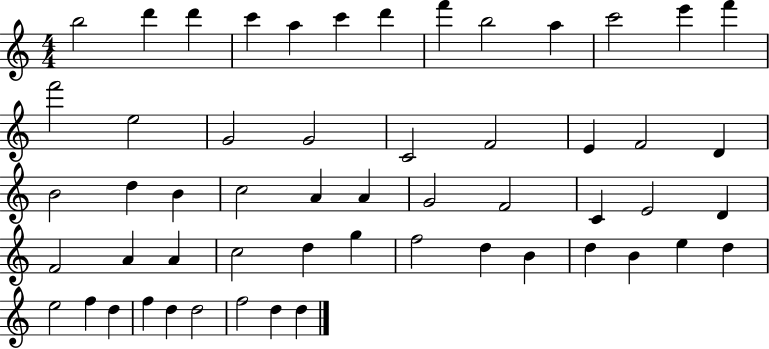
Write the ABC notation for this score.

X:1
T:
M:4/4
L:1/8
K:C
b4 d'2 d'2 | c'2 a2 c'2 d'2 | f'2 b4 a2 | c'4 e'2 f'2 |
f'4 e4 | G4 G4 | C4 F4 | E2 F4 D2 |
B4 d2 B2 | c4 A2 A2 | G4 F4 | C2 E4 D2 |
F4 A2 A2 | c4 d2 g2 | f4 d2 B2 | d2 B2 e2 d2 |
e4 f2 d2 | f2 d2 d4 | f4 d2 d2 |]